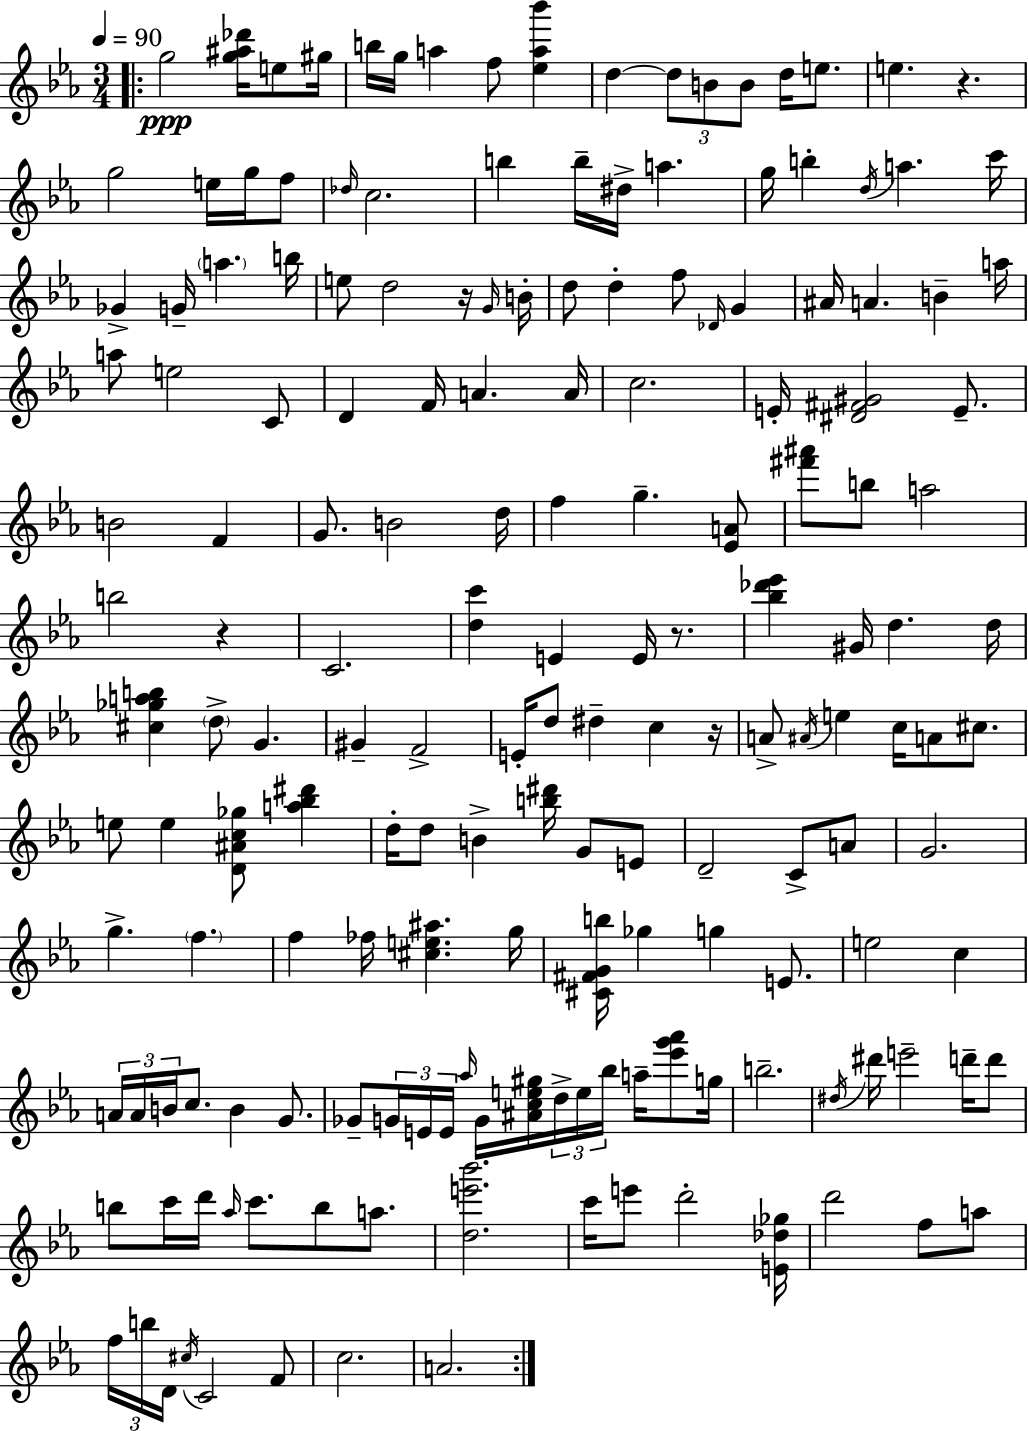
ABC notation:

X:1
T:
M:3/4
L:1/8
Q:1/4=90
K:Eb
|: !ppp!g4 [g^a_d']/2 =e ^g/2 | =b/2 g/2 =a2 f [e=a_b']2 | d2- (3d =B =B d/2 =e3/2 | =e3 z3 |
g4 =e/2 g/2 f | {_d/2} c6 | =b2 !tenuto!=b/2 !accent!^d/2 =a3 | g/2 .=b2 {/d/2} =a3 c'/2 |
!accent!_G2 !tenuto!=G/2 =a3 =b/2 | =e d4 z/2 {G/2} .=B/2 | d .d2 f {_D/2} G2 | ^A/2 =A3 !tenuto!=B2 =a/2 |
=a =e4 C | D2 F/2 =A3 =A/2 | c6 | .=E/2 [^D^F^G]4 !tenuto!=E3/2 |
=B4 F2 | G3/2 =B4 d/2 | f2 !tenuto!g3 [E=A] | [^f'^a'] =b =a4 |
=b4 z2 | C6 | [dc']2 =E2 =E/2 z3/2 | [b_d'e']2 ^G/2 =d3 =d/2 |
[^c_g=a=b]2 !accent!d =G3 | !tenuto!^G2 !accent!F4 | .=E/2 d !tenuto!^d2 c2 z/2 | !accent!=A {/^A/2} =e2 c/2 =A ^c3/2 |
=e =e2 [D^Ac_g] [=ab^d']2 | .d/2 d !accent!=B2 [=b^d']/2 G =E | !tenuto!D4 !accent!C =A | G6 |
!accent!g3 f3 | f2 _f/2 [^c=e^a]3 g/2 | [^C^FG=b]/2 _g2 =g2 =E3/2 | =e4 c2 |
(3=A/2 =A/2 =B/2 c3/2 =B2 G3/2 | !tenuto!_G (3=G/2 =E/2 =E/2 {a/2} =G/2 [^Ac=e^g]/2 (3!accent!d/2 =e/2 b/2 !tenuto!=a/2 [_e'=g'_a'] =g/2 | !tenuto!=b6 | {/^d/2} ^d'/2 !tenuto!=e'4 !tenuto!=d'/2 =d' |
=b c'/2 d'/2 {a/2} c'3/2 =b =a3/2 | [d=e'b']6 | c'/2 =e' .d'4 [=E_d_g]/2 | d'4 f =a |
(3f/2 =b/2 D/2 {/^c/2} =C4 F | c6 | =A6 :|